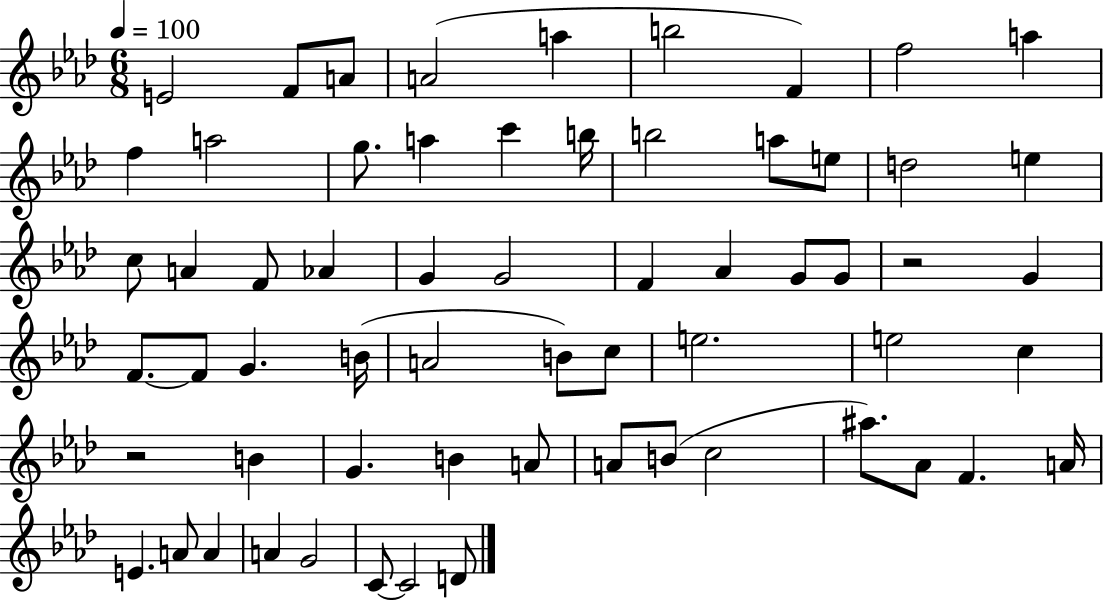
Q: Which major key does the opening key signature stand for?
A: Ab major